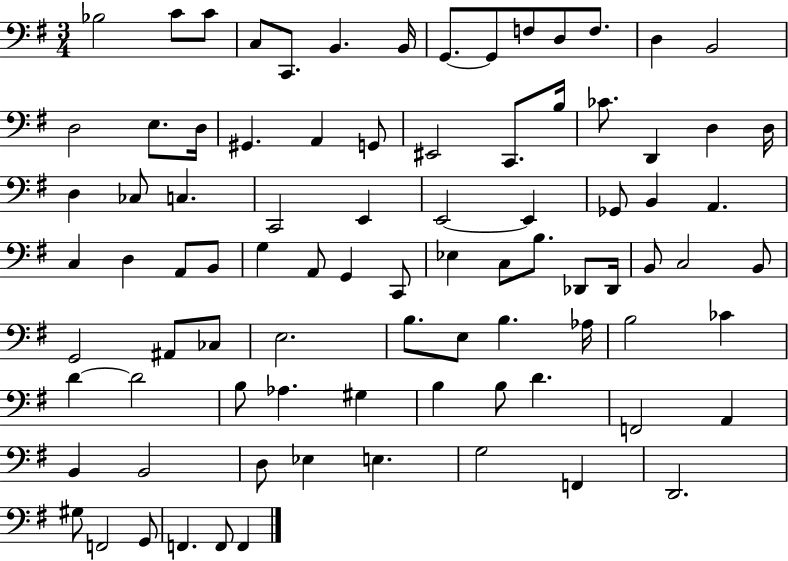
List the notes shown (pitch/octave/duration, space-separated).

Bb3/h C4/e C4/e C3/e C2/e. B2/q. B2/s G2/e. G2/e F3/e D3/e F3/e. D3/q B2/h D3/h E3/e. D3/s G#2/q. A2/q G2/e E#2/h C2/e. B3/s Cb4/e. D2/q D3/q D3/s D3/q Cb3/e C3/q. C2/h E2/q E2/h E2/q Gb2/e B2/q A2/q. C3/q D3/q A2/e B2/e G3/q A2/e G2/q C2/e Eb3/q C3/e B3/e. Db2/e Db2/s B2/e C3/h B2/e G2/h A#2/e Cb3/e E3/h. B3/e. E3/e B3/q. Ab3/s B3/h Cb4/q D4/q D4/h B3/e Ab3/q. G#3/q B3/q B3/e D4/q. F2/h A2/q B2/q B2/h D3/e Eb3/q E3/q. G3/h F2/q D2/h. G#3/e F2/h G2/e F2/q. F2/e F2/q